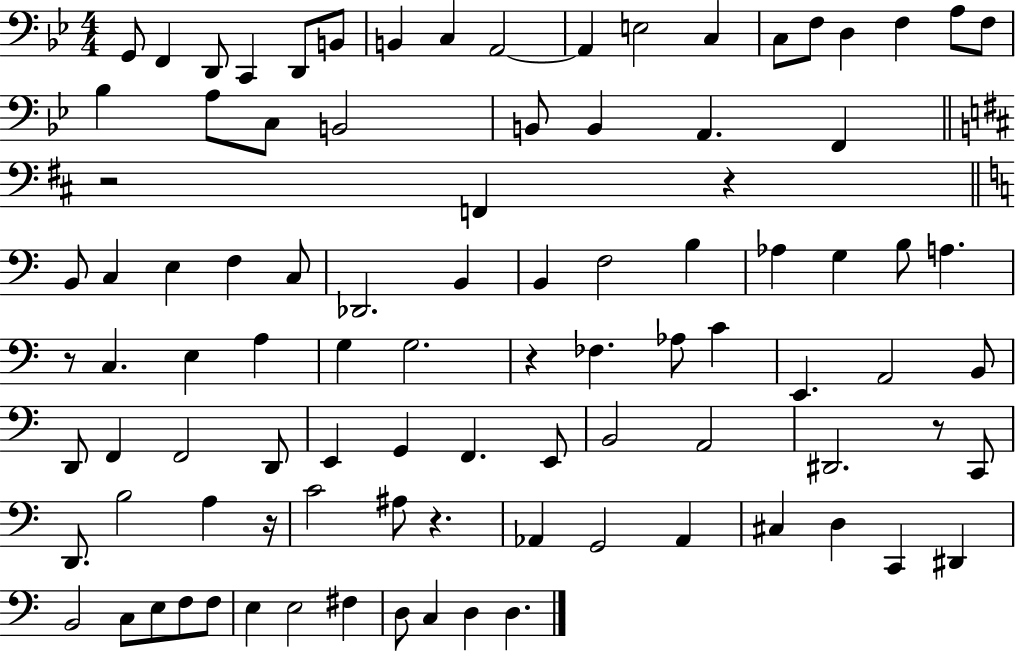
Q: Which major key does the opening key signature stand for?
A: Bb major